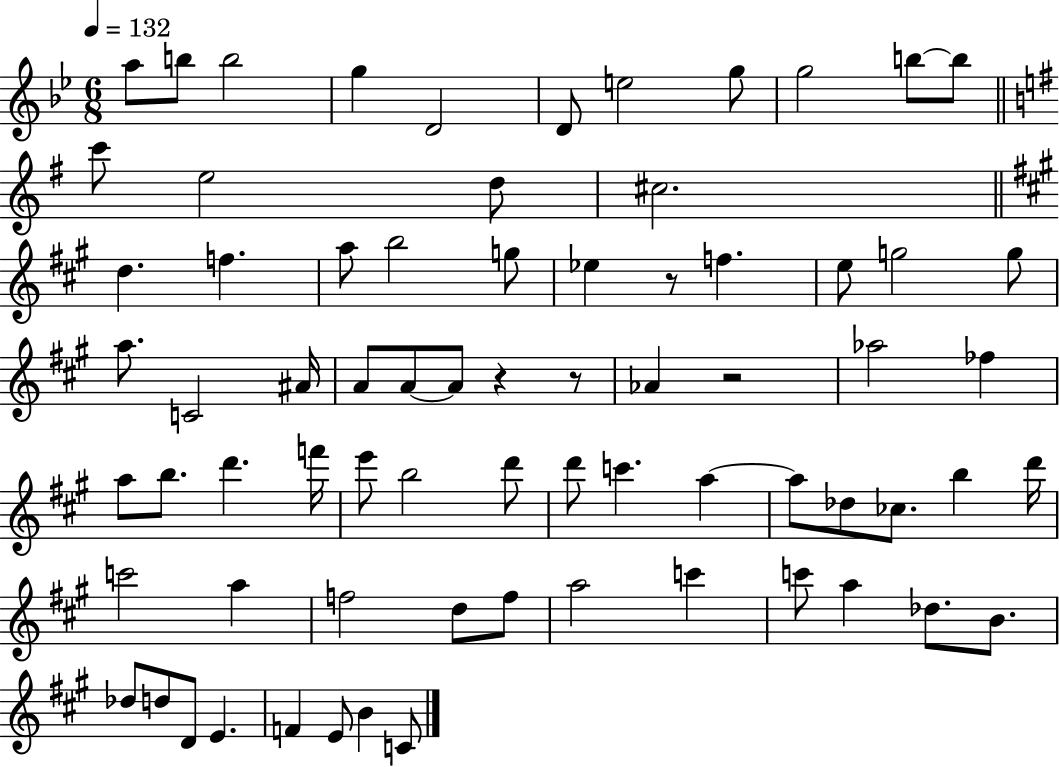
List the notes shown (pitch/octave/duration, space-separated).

A5/e B5/e B5/h G5/q D4/h D4/e E5/h G5/e G5/h B5/e B5/e C6/e E5/h D5/e C#5/h. D5/q. F5/q. A5/e B5/h G5/e Eb5/q R/e F5/q. E5/e G5/h G5/e A5/e. C4/h A#4/s A4/e A4/e A4/e R/q R/e Ab4/q R/h Ab5/h Fb5/q A5/e B5/e. D6/q. F6/s E6/e B5/h D6/e D6/e C6/q. A5/q A5/e Db5/e Cb5/e. B5/q D6/s C6/h A5/q F5/h D5/e F5/e A5/h C6/q C6/e A5/q Db5/e. B4/e. Db5/e D5/e D4/e E4/q. F4/q E4/e B4/q C4/e